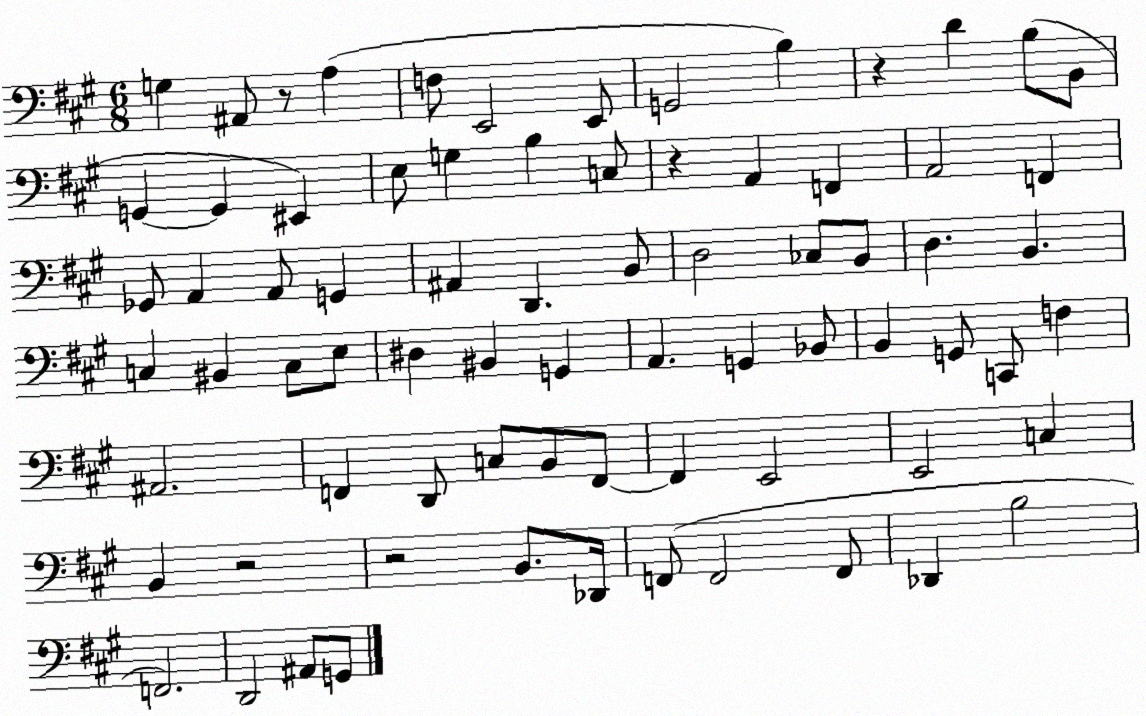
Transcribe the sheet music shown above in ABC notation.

X:1
T:
M:6/8
L:1/8
K:A clef=bass
=G,2 ^A,, z (=A,2 | =F, E,,4 E,, | =G,,4 B,2) | z2 D2 (B, B,, |
=G,,2- =G,,2 ^E,,2) | E, =G,2 B,2 =C, | z2 A,,2 =F,,2 | A,,4 =F,,2 |
_G,, A,,2 A,, =G,,2 | ^A,,2 D,,3 B,, | D,4 _C, B,, | D,3 B,,3 |
=C,2 ^B,,2 =C, E, | ^D,2 ^B,,2 =G,,2 | A,,3 =G,,2 _B,, | B,,2 =G,, =C,, =F,2 |
^A,,6 | =F,,2 D,, =C, B,, =F,,- | =F,,2 E,,4 | E,,4 =C,2 |
B,,2 z4 | z4 B,,3/2 _D,,/2 | (=F,, =F,,4 =F,, | _D,,2 B,4 |
=F,,6) | D,,4 ^A,, =G,, |]